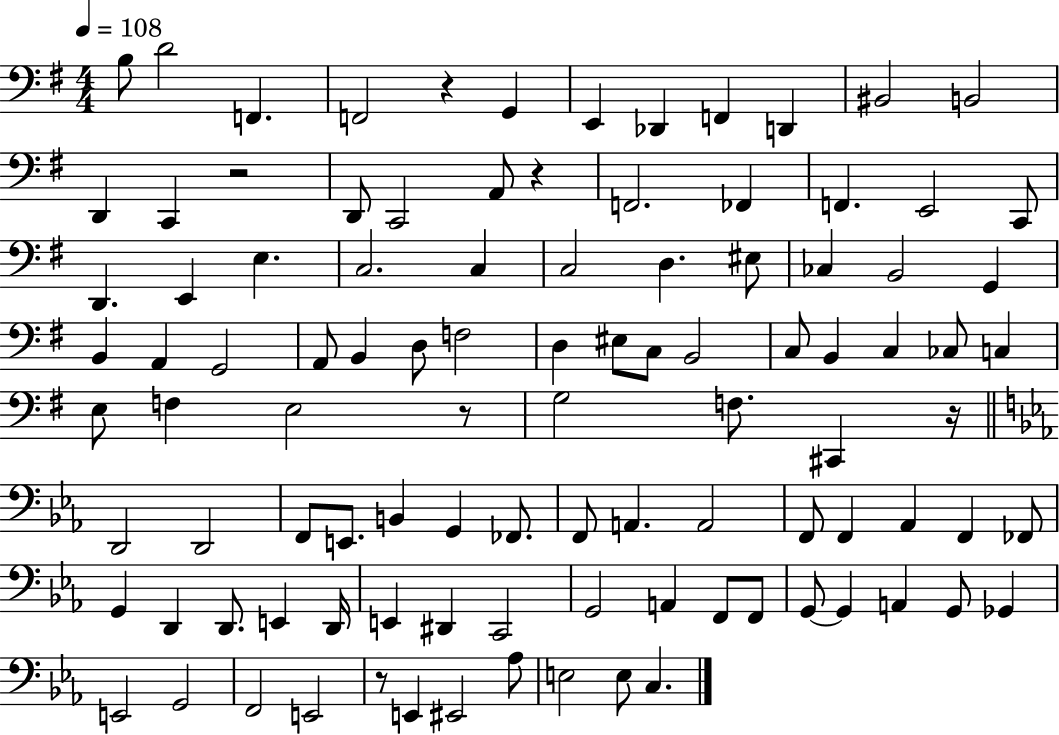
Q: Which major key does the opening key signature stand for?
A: G major